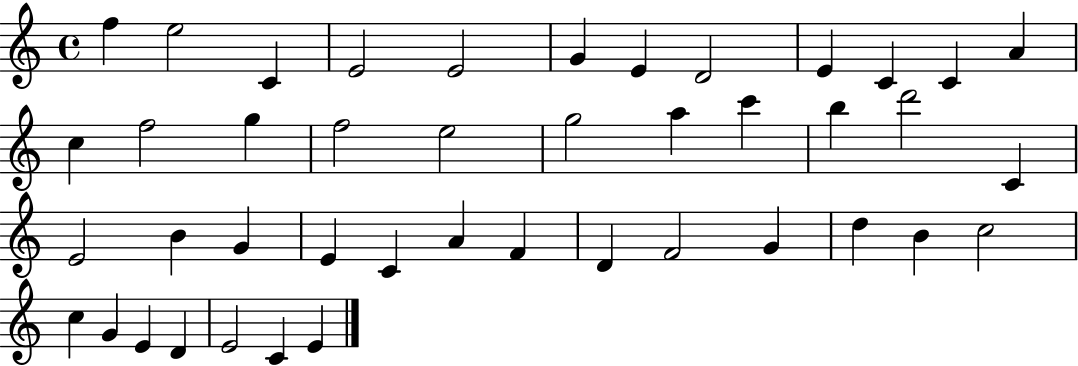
{
  \clef treble
  \time 4/4
  \defaultTimeSignature
  \key c \major
  f''4 e''2 c'4 | e'2 e'2 | g'4 e'4 d'2 | e'4 c'4 c'4 a'4 | \break c''4 f''2 g''4 | f''2 e''2 | g''2 a''4 c'''4 | b''4 d'''2 c'4 | \break e'2 b'4 g'4 | e'4 c'4 a'4 f'4 | d'4 f'2 g'4 | d''4 b'4 c''2 | \break c''4 g'4 e'4 d'4 | e'2 c'4 e'4 | \bar "|."
}